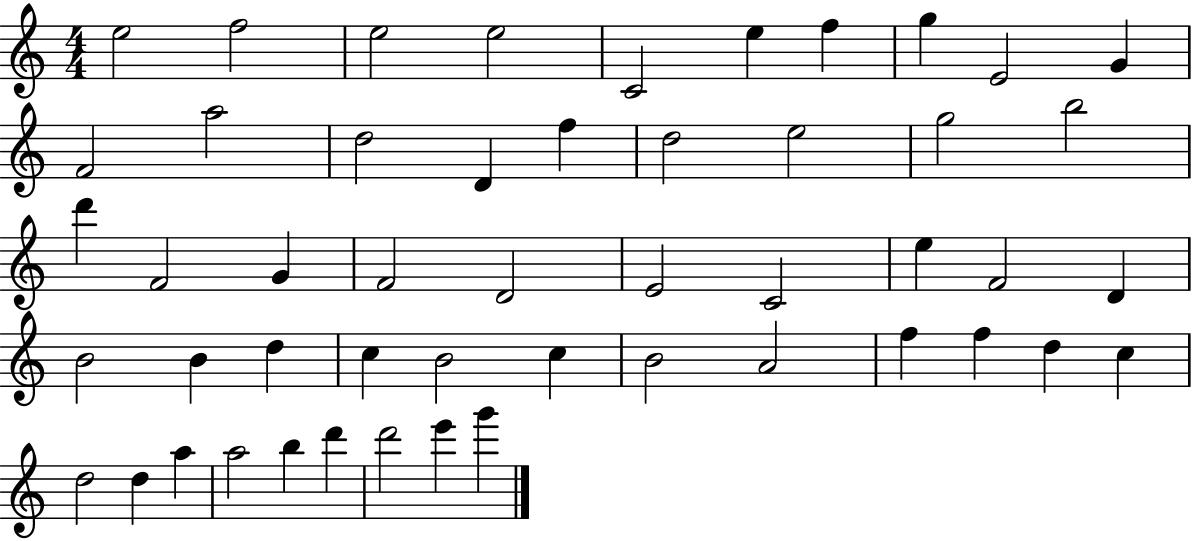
X:1
T:
M:4/4
L:1/8
K:C
e4 f4 | e4 e4 | C4 e2 f2 | g2 E4 G2 |
F4 a4 | d4 D2 f2 | d4 e4 | g4 b4 |
d'2 F4 G2 | F4 D4 | E4 C4 | e2 F4 D2 |
B4 B2 d2 | c2 B4 c2 | B4 A4 | f2 f2 d2 c2 |
d4 d2 a2 | a4 b2 d'2 | d'4 e'2 g'2 |]